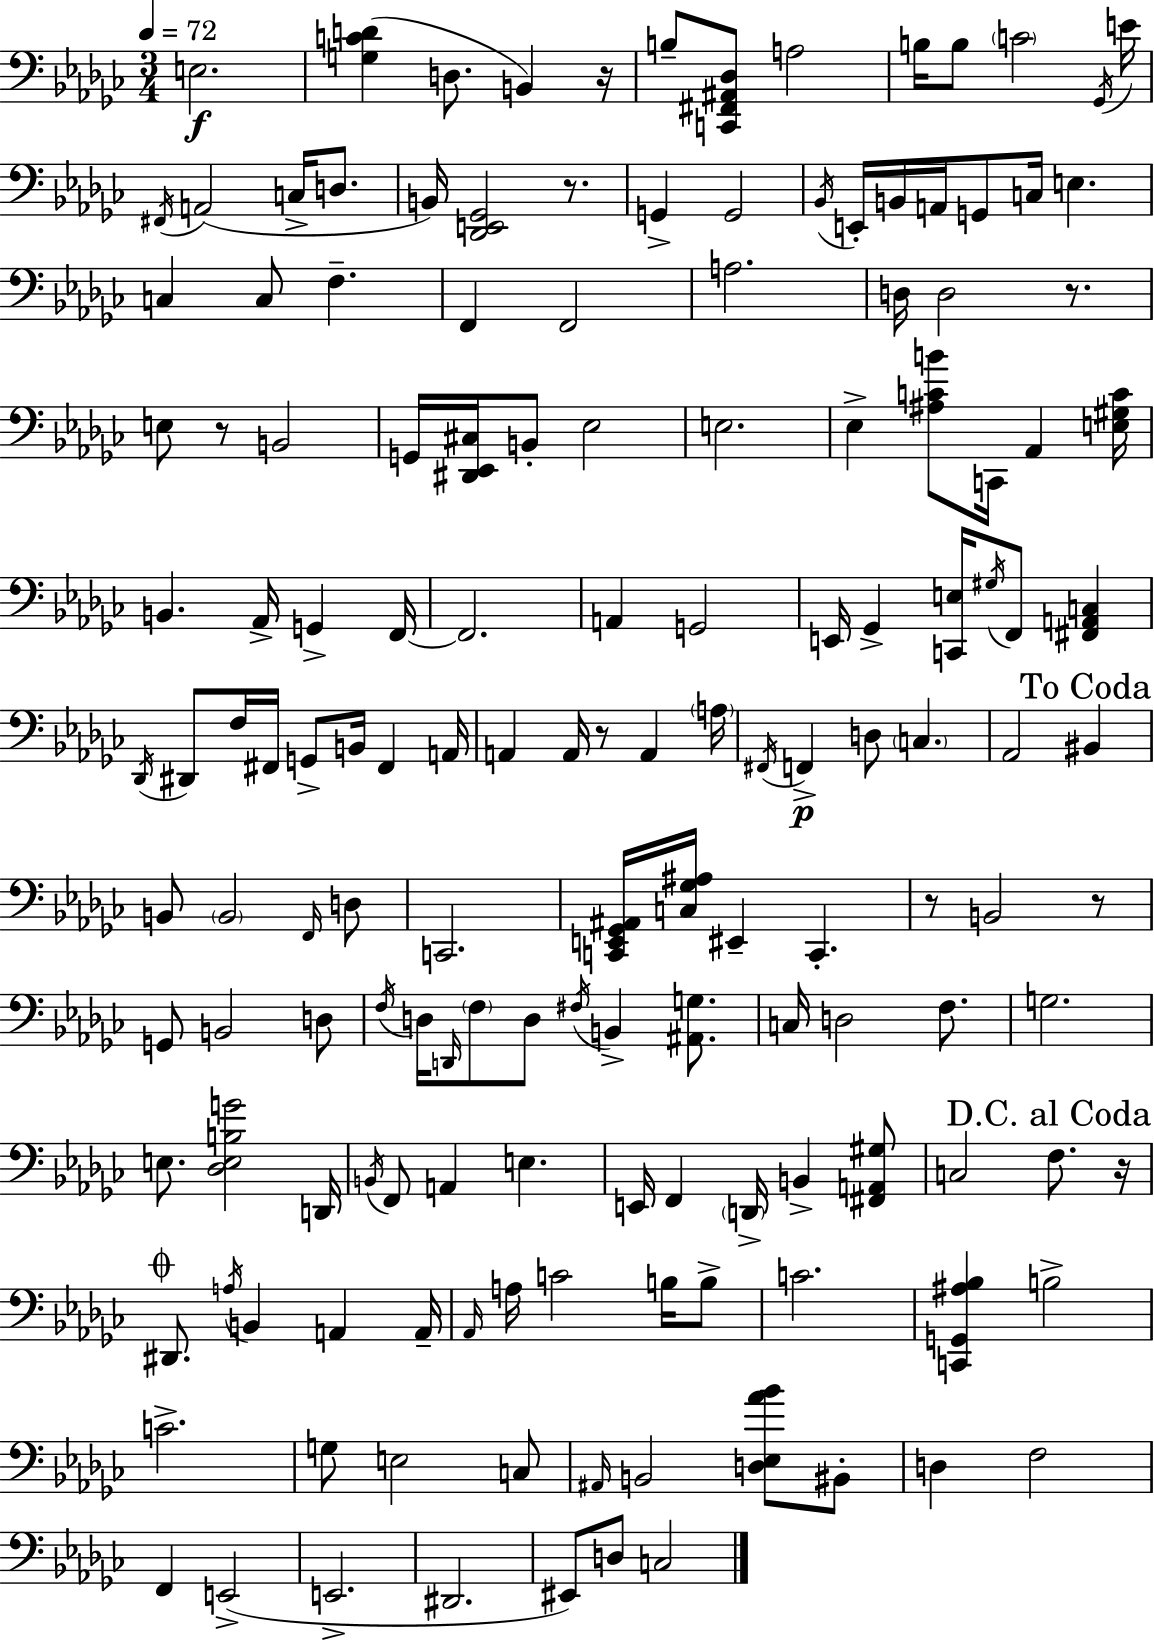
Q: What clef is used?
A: bass